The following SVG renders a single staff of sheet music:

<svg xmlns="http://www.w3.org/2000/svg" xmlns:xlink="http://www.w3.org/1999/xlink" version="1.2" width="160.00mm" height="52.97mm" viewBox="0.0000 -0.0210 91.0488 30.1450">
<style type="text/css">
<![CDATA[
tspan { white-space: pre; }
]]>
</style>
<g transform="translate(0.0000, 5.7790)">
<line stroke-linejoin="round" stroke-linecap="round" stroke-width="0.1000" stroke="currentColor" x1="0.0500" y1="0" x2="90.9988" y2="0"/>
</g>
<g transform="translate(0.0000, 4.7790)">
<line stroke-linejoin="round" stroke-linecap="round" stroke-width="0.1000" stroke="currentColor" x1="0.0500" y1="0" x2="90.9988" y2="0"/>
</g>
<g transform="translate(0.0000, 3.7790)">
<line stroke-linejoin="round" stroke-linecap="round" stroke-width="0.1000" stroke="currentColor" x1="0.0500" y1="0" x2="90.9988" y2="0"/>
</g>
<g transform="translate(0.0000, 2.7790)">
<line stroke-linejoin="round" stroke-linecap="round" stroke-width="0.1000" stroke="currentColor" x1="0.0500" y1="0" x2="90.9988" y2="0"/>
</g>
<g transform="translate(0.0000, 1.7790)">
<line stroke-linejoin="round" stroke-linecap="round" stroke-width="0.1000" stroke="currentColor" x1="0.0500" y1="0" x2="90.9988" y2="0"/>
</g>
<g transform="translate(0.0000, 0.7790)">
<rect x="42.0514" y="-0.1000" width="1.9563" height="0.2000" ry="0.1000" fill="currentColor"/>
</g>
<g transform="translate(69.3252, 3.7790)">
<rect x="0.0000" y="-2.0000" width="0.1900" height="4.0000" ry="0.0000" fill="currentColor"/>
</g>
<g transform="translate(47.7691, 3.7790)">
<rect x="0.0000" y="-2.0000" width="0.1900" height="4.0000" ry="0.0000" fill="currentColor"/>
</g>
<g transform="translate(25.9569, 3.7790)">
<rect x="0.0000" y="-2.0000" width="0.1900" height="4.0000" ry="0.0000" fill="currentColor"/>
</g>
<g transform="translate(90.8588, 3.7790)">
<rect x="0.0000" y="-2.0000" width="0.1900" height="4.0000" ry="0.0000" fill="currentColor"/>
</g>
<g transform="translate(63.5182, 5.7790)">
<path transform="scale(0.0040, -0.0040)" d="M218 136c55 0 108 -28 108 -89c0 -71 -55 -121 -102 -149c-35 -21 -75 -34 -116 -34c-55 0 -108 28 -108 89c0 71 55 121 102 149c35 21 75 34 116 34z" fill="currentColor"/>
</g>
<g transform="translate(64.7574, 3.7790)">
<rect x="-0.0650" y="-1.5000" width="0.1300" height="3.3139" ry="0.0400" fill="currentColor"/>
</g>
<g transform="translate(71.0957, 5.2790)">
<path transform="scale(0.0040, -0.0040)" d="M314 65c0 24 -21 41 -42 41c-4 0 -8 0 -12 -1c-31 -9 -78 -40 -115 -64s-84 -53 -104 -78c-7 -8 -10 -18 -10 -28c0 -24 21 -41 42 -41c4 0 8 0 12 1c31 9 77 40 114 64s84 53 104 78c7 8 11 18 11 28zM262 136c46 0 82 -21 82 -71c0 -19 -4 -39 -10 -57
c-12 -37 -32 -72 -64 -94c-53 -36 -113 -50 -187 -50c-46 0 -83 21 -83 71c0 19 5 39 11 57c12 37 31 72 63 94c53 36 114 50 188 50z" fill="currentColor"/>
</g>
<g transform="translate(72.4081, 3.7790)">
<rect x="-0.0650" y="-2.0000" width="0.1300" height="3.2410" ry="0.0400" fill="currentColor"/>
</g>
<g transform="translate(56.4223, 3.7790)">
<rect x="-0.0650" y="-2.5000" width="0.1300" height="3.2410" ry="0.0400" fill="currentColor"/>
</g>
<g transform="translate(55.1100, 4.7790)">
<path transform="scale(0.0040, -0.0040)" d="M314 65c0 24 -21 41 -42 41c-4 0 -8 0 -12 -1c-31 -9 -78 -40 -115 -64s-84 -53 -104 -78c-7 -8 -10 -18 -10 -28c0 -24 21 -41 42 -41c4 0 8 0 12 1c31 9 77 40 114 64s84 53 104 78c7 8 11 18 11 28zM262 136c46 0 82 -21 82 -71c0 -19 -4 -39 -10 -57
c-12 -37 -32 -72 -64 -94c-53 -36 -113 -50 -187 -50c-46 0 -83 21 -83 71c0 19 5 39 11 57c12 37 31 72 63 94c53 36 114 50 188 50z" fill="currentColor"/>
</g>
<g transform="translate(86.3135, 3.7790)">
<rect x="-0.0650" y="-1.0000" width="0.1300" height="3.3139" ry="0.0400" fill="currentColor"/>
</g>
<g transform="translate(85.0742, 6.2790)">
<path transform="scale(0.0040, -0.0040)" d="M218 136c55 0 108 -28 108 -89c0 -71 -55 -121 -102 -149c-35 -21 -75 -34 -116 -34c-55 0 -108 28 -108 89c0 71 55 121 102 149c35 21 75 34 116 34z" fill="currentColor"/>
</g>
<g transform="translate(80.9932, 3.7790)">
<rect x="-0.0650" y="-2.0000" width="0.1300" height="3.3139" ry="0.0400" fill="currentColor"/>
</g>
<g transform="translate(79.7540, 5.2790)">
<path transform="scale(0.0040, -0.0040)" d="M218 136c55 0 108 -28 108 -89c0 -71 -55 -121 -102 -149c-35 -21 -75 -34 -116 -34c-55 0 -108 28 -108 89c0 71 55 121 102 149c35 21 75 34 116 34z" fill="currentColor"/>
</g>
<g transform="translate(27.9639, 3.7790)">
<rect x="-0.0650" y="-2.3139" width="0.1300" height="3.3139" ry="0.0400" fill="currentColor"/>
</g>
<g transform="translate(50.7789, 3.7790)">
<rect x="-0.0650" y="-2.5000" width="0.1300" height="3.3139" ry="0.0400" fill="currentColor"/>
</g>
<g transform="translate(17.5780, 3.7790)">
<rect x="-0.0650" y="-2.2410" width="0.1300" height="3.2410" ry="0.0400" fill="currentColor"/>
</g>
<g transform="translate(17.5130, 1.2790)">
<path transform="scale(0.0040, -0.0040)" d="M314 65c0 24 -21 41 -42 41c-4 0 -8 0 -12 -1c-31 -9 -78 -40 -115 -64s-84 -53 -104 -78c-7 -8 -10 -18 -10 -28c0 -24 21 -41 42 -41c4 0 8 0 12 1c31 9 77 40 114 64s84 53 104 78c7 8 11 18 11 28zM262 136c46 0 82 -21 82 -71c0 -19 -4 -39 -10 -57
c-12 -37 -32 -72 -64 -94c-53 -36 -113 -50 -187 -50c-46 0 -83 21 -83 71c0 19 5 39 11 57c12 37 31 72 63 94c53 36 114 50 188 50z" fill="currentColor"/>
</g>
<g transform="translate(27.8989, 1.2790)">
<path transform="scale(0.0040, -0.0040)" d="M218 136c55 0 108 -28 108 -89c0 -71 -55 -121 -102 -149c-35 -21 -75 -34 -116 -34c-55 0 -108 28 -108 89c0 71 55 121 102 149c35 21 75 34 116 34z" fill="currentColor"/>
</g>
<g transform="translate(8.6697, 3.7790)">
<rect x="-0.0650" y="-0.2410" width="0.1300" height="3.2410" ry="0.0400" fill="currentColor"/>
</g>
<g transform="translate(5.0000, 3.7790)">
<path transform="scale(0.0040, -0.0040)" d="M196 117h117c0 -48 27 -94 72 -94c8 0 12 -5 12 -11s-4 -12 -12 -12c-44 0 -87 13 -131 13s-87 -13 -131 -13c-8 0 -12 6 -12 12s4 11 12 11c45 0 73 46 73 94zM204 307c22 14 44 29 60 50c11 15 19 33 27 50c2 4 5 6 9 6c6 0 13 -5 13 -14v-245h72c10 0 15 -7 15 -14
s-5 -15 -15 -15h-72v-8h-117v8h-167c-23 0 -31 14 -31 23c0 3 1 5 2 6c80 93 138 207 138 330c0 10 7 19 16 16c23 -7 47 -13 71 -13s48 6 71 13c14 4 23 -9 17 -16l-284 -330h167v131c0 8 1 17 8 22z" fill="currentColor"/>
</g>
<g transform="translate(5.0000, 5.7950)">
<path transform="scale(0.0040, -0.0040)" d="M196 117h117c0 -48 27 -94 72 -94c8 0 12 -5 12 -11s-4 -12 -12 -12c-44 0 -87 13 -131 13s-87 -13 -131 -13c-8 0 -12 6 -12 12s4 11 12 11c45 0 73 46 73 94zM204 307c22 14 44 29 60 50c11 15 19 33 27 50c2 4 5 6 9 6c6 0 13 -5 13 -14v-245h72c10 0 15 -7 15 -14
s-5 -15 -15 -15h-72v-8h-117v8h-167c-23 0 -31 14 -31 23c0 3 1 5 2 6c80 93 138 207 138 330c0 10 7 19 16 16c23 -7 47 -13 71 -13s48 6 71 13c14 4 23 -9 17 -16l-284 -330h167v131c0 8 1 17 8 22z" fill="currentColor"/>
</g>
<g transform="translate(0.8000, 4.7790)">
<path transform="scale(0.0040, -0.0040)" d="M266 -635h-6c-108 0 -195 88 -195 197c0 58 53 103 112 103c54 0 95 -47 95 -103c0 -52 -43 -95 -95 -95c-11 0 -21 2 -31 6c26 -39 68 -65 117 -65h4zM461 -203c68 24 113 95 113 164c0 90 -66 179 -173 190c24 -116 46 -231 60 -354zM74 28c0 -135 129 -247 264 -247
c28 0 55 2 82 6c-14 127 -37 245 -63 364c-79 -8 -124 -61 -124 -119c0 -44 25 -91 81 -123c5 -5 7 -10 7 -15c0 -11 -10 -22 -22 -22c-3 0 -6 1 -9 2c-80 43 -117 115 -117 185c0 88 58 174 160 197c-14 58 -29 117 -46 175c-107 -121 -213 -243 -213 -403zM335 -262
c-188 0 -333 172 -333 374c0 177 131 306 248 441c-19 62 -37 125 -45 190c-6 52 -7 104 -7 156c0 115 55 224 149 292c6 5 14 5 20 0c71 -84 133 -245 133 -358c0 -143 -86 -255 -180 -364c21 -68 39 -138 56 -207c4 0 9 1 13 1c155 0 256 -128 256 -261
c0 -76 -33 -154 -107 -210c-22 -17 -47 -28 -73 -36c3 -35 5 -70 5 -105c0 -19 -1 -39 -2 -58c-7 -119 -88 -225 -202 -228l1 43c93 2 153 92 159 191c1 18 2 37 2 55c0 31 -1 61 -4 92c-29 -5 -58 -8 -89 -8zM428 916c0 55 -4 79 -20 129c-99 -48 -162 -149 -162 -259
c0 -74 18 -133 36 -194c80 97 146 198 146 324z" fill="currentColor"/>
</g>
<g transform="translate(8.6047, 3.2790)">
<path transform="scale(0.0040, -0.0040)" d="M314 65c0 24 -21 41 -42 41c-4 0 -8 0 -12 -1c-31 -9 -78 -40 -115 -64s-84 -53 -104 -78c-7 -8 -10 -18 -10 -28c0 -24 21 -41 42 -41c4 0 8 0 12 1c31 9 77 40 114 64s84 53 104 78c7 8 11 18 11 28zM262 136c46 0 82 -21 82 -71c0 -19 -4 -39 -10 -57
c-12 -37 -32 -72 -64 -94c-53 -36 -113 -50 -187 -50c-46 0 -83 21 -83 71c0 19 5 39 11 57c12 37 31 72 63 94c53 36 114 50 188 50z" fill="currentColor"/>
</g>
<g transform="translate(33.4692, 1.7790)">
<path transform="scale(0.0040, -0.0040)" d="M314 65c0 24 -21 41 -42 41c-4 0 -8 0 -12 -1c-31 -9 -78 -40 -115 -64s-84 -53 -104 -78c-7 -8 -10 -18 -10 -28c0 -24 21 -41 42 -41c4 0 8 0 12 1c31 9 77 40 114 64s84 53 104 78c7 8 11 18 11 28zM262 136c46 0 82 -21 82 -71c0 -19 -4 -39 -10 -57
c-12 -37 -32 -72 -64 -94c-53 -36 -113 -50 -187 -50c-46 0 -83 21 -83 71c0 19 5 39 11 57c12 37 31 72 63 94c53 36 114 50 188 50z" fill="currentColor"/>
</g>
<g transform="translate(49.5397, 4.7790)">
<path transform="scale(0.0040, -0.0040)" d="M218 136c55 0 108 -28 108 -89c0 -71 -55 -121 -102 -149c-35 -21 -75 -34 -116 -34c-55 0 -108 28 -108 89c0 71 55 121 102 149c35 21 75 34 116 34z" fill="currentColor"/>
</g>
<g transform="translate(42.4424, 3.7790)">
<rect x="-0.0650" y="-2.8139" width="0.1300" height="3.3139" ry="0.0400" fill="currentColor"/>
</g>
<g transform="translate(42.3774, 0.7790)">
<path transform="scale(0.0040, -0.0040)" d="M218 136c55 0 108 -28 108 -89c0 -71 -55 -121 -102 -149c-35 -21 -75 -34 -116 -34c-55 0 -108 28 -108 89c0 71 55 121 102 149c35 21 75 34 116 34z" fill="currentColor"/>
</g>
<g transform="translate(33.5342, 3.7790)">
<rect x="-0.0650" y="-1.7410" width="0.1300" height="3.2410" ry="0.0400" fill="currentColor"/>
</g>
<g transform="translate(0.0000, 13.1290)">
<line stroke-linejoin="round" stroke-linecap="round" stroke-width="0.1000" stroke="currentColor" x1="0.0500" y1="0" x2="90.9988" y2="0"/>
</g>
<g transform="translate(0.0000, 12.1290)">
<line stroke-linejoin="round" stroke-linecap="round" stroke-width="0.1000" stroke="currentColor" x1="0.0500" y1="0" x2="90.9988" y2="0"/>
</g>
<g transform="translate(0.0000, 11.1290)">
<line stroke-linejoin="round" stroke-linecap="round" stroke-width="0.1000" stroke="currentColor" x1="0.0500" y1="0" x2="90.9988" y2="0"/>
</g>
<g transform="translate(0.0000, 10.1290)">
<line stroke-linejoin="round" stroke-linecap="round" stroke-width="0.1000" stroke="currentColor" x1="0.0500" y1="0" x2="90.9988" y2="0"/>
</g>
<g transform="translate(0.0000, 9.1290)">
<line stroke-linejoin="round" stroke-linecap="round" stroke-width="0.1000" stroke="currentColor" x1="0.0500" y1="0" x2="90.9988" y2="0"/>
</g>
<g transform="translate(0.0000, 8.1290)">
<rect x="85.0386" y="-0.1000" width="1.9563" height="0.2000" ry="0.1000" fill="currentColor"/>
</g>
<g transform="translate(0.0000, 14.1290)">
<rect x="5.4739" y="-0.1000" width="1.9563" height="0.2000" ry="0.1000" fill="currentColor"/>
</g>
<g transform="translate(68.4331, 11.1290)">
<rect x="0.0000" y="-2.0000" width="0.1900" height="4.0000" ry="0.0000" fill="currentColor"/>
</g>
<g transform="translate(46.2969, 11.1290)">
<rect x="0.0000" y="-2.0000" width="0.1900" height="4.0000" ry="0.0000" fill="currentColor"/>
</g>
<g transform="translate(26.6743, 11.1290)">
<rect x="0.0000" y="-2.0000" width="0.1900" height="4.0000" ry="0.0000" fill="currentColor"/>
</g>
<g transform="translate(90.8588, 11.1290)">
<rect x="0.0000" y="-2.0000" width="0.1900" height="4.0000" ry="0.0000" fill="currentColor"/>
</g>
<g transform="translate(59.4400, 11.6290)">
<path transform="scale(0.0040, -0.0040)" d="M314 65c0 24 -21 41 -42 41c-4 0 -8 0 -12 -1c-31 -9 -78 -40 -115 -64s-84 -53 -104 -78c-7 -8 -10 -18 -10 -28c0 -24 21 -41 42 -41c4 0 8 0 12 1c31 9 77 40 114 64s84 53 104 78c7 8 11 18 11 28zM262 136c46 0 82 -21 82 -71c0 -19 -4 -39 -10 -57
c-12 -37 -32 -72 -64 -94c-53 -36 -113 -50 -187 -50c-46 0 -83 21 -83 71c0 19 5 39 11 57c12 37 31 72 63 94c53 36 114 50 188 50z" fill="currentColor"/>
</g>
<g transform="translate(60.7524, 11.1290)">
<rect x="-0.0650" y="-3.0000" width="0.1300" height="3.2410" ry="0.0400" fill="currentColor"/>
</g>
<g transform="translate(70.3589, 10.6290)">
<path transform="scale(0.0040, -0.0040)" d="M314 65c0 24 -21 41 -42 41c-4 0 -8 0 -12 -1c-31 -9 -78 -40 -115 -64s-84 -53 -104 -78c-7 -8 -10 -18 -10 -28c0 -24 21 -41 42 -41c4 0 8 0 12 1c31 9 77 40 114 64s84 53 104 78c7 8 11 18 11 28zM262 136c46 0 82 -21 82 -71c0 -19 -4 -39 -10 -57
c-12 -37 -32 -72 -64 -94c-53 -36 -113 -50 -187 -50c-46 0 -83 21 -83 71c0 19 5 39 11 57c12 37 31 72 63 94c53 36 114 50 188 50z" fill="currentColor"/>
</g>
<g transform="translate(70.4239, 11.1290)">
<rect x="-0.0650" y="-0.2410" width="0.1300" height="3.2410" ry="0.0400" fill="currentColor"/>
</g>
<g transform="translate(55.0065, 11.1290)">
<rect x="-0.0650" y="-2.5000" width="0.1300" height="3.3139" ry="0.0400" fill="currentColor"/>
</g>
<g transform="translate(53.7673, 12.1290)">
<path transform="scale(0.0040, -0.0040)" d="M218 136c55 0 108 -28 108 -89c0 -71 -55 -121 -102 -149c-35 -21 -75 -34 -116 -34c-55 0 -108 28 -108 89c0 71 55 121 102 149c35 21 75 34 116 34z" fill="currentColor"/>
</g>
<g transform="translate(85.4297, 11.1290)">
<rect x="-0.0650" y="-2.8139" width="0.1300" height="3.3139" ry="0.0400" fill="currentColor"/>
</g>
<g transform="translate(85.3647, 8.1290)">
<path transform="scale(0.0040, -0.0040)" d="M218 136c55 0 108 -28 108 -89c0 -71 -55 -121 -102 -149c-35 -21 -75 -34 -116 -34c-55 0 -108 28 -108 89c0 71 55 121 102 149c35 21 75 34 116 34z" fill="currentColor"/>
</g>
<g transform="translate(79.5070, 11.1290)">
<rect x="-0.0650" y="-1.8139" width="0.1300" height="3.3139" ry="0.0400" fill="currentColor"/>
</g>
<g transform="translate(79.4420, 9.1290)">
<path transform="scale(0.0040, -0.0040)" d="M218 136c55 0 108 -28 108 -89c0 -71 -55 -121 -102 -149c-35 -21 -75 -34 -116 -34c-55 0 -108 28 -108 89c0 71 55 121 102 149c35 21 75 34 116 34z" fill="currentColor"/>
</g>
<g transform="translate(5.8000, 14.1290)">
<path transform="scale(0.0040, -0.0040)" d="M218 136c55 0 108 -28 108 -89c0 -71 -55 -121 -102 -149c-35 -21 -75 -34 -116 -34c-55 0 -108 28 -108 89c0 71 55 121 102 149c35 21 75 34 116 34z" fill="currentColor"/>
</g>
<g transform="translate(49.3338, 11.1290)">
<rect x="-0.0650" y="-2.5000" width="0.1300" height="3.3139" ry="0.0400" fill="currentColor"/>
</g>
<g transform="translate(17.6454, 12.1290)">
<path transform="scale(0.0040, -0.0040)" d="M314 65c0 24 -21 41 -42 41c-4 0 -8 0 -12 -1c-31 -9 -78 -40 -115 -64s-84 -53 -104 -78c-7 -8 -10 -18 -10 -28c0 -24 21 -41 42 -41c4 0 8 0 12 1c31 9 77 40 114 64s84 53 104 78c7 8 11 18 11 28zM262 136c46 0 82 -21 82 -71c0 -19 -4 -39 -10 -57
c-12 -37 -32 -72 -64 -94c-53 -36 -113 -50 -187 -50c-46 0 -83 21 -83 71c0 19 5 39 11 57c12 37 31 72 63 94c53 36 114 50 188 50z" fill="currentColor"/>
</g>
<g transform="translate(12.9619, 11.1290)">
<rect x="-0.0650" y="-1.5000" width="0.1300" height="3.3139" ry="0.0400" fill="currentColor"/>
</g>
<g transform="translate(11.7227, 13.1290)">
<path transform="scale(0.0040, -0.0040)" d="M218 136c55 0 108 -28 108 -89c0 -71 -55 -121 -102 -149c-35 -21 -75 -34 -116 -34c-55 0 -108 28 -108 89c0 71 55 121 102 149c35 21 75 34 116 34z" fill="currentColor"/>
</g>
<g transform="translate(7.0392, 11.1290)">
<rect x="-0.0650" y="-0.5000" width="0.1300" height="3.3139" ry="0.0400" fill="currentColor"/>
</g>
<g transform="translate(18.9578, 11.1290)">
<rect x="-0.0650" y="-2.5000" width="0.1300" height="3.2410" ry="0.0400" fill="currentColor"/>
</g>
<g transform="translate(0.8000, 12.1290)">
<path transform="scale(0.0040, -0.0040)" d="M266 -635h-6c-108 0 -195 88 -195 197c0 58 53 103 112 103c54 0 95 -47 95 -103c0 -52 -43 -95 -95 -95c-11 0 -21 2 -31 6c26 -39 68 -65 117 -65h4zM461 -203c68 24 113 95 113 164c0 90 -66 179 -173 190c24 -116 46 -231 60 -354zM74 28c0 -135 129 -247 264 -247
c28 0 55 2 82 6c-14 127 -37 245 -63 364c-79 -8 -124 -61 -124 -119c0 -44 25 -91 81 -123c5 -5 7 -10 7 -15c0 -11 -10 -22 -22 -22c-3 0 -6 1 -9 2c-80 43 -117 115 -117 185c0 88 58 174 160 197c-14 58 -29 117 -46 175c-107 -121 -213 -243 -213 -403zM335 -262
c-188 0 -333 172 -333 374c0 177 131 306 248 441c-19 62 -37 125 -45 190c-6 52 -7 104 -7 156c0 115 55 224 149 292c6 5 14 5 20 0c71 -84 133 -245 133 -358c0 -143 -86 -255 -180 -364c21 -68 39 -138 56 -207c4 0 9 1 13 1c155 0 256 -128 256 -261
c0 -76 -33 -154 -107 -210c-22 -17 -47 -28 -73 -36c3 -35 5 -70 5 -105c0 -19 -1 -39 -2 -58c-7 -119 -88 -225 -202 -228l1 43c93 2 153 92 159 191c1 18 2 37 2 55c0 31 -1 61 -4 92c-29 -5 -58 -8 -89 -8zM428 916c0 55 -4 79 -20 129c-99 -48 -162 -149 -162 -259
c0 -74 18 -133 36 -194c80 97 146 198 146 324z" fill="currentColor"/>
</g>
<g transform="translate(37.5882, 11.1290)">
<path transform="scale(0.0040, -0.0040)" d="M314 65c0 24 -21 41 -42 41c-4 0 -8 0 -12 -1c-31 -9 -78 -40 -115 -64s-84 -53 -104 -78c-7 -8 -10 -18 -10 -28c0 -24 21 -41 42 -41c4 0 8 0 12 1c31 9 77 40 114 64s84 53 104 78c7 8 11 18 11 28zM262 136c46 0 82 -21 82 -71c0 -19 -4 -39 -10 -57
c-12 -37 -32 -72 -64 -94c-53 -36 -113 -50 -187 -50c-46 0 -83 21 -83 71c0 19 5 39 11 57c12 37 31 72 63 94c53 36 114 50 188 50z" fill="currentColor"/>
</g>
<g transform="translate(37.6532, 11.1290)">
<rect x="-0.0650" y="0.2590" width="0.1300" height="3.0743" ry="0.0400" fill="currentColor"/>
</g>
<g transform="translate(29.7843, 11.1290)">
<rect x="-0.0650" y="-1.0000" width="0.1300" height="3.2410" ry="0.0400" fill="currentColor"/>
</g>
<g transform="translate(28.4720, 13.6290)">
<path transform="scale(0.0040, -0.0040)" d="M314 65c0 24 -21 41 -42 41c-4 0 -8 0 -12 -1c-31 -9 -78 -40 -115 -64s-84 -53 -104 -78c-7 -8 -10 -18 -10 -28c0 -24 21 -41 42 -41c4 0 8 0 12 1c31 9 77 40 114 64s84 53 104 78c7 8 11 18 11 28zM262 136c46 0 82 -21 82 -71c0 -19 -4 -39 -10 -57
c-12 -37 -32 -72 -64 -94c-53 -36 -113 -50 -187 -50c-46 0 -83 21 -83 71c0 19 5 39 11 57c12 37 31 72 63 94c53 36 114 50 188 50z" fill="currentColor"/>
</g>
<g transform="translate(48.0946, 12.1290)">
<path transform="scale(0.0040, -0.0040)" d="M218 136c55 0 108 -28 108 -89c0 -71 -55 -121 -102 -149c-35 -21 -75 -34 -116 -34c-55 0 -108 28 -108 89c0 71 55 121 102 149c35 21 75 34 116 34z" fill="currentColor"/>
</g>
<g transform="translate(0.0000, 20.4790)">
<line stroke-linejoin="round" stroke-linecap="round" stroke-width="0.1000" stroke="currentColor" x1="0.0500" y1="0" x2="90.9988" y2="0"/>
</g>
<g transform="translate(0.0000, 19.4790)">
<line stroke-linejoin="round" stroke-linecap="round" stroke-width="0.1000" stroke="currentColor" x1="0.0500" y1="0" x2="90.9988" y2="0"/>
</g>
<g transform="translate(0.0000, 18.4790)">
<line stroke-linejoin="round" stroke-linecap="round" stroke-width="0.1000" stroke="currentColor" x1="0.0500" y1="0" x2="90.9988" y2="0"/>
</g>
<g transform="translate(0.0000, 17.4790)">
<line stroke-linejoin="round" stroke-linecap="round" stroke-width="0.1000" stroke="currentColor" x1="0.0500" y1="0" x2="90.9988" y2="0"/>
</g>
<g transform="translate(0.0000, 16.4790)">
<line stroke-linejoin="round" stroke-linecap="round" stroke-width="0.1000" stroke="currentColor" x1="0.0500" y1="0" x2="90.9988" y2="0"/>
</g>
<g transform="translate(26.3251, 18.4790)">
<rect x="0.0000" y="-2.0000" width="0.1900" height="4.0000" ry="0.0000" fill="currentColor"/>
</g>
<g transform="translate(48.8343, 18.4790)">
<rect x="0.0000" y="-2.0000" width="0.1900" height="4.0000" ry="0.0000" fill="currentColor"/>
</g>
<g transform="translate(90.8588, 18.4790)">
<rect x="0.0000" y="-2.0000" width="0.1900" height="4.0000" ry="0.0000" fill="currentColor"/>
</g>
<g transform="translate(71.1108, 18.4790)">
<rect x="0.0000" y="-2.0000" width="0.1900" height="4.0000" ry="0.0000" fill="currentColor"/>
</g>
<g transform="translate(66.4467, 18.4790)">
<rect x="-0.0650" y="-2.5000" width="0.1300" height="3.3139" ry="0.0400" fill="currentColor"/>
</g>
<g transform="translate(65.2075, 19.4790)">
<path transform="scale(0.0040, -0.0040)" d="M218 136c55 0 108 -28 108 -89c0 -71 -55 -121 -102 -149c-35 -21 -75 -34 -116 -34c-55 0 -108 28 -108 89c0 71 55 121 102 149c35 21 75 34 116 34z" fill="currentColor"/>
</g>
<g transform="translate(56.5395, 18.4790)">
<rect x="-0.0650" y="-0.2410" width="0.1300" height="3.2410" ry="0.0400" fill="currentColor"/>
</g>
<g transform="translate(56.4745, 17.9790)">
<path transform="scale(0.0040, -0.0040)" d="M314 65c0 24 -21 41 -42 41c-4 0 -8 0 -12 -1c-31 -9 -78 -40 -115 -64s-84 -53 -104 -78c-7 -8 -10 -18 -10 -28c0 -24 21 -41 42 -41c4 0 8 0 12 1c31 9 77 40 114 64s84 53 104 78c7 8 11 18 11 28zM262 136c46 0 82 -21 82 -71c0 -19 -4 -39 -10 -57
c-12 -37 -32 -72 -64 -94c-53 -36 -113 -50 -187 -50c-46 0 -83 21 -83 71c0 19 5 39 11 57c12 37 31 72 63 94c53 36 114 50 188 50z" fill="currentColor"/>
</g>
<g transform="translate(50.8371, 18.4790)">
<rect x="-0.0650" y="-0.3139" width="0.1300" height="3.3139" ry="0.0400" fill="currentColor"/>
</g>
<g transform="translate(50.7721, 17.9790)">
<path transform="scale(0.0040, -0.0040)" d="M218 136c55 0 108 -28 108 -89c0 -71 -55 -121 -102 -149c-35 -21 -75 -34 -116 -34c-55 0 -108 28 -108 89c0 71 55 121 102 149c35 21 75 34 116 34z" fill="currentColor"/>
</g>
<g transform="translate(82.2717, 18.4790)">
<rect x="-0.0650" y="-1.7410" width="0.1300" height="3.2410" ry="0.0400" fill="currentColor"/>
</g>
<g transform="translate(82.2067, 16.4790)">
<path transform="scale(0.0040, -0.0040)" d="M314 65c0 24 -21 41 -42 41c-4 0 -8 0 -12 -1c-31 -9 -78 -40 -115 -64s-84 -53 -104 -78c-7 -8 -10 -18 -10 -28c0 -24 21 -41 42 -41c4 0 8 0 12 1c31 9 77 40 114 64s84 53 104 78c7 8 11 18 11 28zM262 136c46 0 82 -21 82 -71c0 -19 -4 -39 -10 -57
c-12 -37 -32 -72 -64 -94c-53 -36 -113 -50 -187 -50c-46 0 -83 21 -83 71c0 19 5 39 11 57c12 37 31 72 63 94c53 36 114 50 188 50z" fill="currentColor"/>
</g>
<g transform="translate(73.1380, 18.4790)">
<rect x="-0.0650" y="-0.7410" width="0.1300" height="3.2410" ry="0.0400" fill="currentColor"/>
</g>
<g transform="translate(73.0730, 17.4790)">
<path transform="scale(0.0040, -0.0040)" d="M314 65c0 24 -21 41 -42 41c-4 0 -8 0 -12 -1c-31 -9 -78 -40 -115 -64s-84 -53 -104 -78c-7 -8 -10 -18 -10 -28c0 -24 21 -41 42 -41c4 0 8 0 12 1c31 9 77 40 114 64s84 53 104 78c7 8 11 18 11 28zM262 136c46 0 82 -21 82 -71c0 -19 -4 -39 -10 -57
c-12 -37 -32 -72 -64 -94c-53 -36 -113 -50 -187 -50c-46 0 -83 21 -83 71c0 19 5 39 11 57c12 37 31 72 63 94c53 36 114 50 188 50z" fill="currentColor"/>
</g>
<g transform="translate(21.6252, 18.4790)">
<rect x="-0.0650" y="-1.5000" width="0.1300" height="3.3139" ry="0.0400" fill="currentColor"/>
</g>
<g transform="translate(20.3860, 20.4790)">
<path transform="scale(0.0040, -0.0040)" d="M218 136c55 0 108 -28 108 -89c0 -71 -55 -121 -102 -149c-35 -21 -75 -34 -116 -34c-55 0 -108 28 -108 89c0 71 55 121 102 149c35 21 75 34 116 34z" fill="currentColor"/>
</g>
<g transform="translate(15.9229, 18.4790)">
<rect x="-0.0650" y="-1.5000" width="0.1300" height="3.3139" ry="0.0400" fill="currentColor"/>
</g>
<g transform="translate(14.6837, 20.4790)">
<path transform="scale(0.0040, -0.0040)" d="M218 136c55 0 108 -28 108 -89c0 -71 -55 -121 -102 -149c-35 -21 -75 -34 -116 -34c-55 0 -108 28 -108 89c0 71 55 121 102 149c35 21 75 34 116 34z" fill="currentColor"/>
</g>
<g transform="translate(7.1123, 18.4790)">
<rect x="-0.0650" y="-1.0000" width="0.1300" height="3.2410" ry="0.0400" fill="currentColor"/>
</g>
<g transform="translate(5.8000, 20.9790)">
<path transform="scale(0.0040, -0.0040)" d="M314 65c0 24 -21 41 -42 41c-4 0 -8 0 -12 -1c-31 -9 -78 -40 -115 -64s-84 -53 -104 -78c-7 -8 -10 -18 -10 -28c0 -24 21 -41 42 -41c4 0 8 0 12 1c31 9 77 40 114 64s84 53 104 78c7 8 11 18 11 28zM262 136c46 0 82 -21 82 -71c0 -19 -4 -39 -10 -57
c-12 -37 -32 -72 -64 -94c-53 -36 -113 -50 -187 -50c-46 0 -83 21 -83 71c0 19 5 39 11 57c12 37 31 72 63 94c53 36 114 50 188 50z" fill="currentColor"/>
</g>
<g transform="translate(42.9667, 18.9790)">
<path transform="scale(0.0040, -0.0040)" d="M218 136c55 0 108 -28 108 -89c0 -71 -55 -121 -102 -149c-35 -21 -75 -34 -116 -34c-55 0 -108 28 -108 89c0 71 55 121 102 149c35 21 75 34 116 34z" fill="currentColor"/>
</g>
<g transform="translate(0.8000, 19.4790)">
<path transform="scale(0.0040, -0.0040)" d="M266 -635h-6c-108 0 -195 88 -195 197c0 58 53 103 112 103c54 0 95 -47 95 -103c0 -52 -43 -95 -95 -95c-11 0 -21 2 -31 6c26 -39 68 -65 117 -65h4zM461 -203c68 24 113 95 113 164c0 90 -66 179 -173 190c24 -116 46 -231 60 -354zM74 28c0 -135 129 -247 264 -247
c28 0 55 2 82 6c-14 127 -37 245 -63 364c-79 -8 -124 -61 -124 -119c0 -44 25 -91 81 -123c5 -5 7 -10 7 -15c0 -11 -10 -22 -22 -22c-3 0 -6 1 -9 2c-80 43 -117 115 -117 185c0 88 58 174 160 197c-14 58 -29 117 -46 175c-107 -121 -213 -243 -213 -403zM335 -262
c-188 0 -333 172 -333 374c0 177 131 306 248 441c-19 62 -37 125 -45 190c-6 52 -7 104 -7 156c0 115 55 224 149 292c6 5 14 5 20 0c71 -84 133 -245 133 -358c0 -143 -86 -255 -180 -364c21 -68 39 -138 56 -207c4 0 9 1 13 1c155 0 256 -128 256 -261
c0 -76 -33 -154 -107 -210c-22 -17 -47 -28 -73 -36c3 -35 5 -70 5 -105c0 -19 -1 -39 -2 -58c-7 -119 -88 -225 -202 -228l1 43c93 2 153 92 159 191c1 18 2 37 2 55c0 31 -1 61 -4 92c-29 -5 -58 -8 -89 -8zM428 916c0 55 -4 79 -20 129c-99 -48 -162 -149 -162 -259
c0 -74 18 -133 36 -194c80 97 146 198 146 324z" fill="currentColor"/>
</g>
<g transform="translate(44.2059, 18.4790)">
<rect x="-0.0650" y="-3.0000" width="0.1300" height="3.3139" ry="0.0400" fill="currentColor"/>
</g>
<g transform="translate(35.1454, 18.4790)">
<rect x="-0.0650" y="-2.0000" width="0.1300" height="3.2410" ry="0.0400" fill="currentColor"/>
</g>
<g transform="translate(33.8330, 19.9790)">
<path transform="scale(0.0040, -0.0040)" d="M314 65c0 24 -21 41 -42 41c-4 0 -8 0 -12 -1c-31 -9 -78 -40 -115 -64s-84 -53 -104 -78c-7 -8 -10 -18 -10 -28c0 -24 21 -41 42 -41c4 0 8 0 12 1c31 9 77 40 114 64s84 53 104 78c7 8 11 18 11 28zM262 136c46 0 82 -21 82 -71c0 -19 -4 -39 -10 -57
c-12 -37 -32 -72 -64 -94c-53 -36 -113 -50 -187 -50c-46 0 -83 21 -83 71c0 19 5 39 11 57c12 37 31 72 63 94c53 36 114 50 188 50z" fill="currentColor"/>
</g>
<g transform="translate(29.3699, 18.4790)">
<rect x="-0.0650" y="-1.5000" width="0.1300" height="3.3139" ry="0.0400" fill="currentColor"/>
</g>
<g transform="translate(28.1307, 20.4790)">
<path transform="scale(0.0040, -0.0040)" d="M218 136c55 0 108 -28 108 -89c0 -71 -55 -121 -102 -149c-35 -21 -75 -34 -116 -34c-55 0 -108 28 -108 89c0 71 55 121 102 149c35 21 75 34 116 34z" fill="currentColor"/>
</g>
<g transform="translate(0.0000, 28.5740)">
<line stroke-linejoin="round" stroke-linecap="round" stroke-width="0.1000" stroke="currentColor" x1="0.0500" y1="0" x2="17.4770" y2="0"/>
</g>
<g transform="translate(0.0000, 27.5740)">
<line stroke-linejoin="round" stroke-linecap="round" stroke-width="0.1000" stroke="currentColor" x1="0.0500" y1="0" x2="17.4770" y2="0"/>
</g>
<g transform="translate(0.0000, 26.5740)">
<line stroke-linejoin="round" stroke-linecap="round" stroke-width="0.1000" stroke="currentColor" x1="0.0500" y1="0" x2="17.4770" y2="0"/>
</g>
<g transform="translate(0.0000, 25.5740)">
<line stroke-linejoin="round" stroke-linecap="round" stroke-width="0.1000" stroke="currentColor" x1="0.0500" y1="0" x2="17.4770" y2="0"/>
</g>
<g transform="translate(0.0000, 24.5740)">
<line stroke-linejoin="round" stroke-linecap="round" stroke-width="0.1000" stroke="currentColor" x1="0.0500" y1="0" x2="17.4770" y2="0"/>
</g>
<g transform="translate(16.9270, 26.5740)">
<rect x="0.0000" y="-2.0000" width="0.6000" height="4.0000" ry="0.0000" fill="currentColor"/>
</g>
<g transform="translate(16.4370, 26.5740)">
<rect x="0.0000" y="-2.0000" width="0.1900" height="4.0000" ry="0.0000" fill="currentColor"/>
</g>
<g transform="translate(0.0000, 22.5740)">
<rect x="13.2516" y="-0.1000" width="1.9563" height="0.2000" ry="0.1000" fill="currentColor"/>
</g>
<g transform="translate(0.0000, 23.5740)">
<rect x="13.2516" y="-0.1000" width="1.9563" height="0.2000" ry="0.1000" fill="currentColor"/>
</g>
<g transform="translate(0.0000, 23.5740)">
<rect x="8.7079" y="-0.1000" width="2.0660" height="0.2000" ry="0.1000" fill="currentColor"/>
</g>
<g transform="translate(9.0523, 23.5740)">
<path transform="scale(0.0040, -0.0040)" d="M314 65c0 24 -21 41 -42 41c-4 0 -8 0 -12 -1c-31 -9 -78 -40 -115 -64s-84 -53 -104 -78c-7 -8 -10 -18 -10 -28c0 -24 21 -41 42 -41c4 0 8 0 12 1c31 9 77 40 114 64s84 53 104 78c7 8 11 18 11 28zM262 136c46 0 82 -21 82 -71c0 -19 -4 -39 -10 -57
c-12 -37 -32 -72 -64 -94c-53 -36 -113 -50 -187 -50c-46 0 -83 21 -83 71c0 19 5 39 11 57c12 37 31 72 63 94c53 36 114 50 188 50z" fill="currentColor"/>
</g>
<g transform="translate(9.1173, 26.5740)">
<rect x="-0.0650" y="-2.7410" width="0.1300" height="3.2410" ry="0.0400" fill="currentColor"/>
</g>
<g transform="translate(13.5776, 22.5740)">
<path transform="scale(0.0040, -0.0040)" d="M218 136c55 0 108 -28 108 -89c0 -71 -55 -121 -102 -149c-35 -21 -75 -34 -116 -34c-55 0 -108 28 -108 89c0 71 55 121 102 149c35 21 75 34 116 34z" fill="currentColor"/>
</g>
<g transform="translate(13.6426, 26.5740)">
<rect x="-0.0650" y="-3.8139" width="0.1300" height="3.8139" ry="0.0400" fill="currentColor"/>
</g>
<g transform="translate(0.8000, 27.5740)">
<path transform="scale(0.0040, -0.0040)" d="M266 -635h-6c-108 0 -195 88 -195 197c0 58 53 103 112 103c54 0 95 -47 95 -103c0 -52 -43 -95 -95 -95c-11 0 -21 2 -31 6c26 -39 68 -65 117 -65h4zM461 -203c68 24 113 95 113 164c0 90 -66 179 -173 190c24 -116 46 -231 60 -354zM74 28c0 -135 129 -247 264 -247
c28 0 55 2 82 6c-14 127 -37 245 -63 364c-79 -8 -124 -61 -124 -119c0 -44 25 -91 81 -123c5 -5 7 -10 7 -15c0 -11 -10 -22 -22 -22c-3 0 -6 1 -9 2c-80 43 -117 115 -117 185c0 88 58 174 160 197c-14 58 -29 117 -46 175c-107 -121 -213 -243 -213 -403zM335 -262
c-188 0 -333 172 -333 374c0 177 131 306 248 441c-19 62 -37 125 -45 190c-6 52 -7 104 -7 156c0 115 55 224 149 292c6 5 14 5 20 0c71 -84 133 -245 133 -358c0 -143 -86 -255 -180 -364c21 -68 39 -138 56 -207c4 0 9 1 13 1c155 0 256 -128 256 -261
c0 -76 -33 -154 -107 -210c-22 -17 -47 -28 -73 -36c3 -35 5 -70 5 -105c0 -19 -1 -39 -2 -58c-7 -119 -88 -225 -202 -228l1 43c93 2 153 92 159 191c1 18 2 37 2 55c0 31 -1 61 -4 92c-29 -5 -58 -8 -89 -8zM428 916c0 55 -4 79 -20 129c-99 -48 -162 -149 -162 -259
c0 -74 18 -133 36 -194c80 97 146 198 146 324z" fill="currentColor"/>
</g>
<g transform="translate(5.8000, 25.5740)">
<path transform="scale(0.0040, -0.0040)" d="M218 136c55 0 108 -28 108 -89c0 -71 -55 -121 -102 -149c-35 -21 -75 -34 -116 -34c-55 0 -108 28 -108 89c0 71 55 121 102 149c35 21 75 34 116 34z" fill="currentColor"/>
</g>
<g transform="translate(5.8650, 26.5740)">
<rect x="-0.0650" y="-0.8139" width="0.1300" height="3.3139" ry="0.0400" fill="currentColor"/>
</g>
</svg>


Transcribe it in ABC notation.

X:1
T:
M:4/4
L:1/8
K:C
c4 g4 | g2 f4 a2 | G2 G4 E2 | F4 F2 D2 |
C2 E2 G4 | D4 B4 | G2 G2 A4 | c4 f2 a2 |
D4 E2 E2 | E2 F4 A2 | c2 c4 G2 | d4 f4 |
d2 a4 c'2 |]